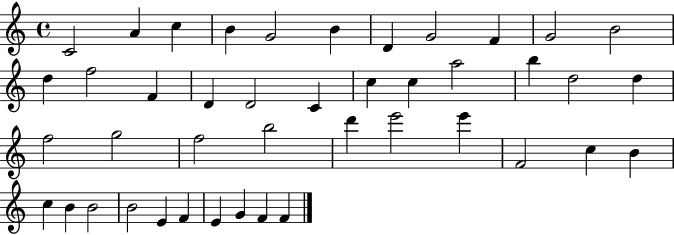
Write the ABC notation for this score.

X:1
T:
M:C
L:1/8
K:C
C4 A2 c2 | B2 G4 B2 | D2 G4 F2 | G4 B4 |
d2 f4 F2 | D2 D4 C2 | c2 c2 a4 | b2 d4 d2 |
f4 g4 | f4 b4 | d'2 e'4 e'2 | F4 c2 B2 |
c2 B2 B4 | B4 E2 F2 | E2 G2 F2 F2 |]